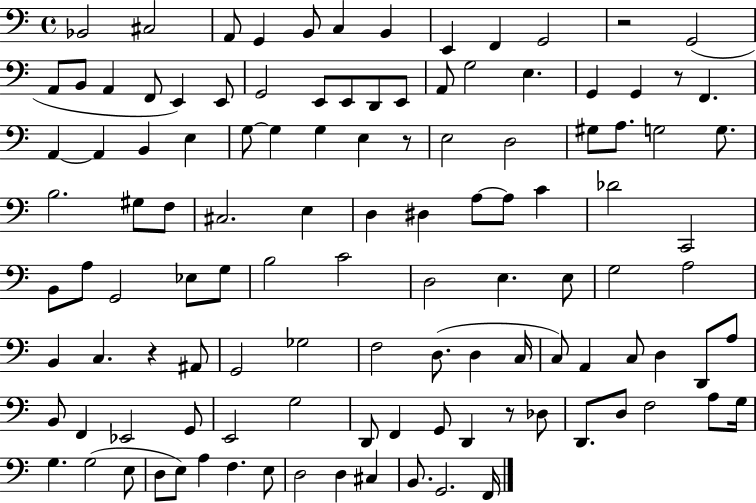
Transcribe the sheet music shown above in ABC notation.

X:1
T:
M:C
L:1/8
K:C clef=bass
_B,,4 ^C,4 | A,, G,,2 B,, C,2 B,,2 | E,,2 F,,2 G,,4 | z4 (G,,4 |
A,, B,, A,,2 F,, E,,2) E,, | G,,4 E,, E,, D,, E,, | A,, G,4 E,3 | G,,2 G,,2 z F,,3 |
A,,2- A,,2 B,,2 E,2 | G,- G,2 G,2 E,2 z | E,4 D,4 | ^G, A,3/2 =G,4 =G,3/2 |
B,6 ^G, F, | ^C,6 E,2 | D,2 ^D,2 A,- A, C2 | _D4 C,,4 |
B,, A, G,,4 _E, G, | B,4 C4 | D,4 E,3 E, | G,4 A,4 |
B,,2 C,3 z2 ^A,, | G,,4 _G,4 | F,4 (D,3/2 D,2 C,/2 | C,) A,,2 C, D,2 D,, A, |
B,, F,,2 _E,,4 G,, | E,,4 G,4 | D,, F,,2 G,, D,,2 z _D, | D,,3/2 D, F,4 A, G,/2 |
G,3 (G,4 E, | D, E,) A,2 F,3 E, | D,4 D,2 ^C,2 | B,,3/2 G,,6 F,,/2 |]